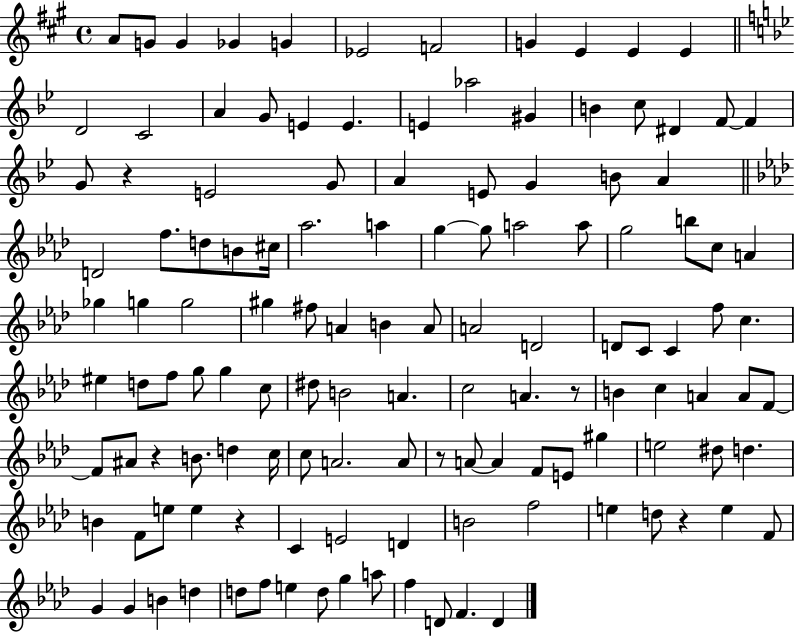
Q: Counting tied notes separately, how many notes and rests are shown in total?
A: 128